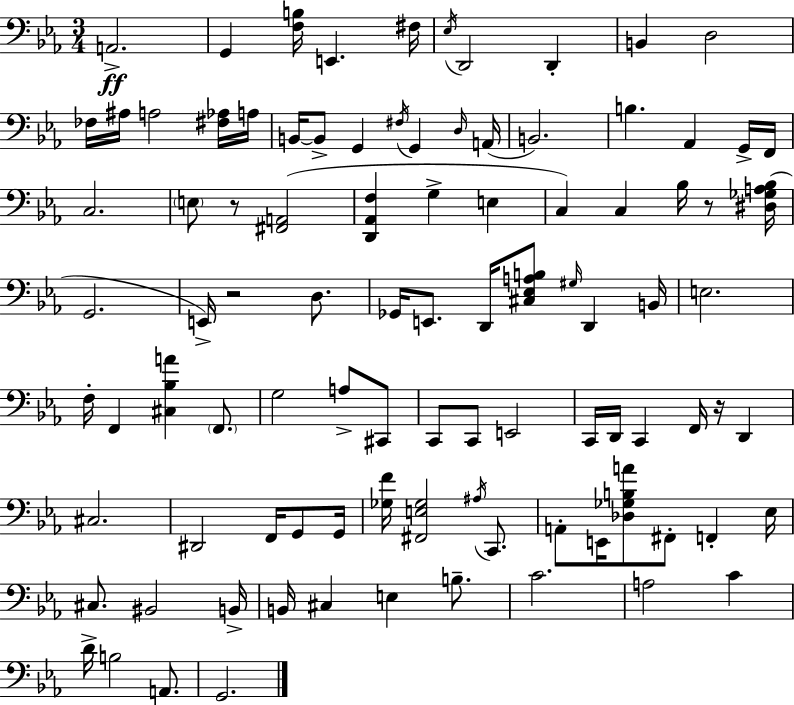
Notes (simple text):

A2/h. G2/q [F3,B3]/s E2/q. F#3/s {Eb3/s} D2/h D2/q B2/q D3/h Fb3/s A#3/s A3/h [F#3,Ab3]/s A3/s B2/s B2/e G2/q {F#3/s} G2/q {D3/s} A2/s B2/h. B3/q. Ab2/q G2/s F2/s C3/h. E3/e R/e [F#2,A2]/h [D2,Ab2,F3]/q G3/q E3/q C3/q C3/q Bb3/s R/e [D#3,Gb3,A3,Bb3]/s G2/h. E2/s R/h D3/e. Gb2/s E2/e. D2/s [C#3,Eb3,A3,B3]/e {G#3/s} D2/q B2/s E3/h. F3/s F2/q [C#3,Bb3,A4]/q F2/e. G3/h A3/e C#2/e C2/e C2/e E2/h C2/s D2/s C2/q F2/s R/s D2/q C#3/h. D#2/h F2/s G2/e G2/s [Gb3,F4]/s [F#2,E3,Gb3]/h {A#3/s} C2/e. A2/e E2/s [Db3,Gb3,B3,A4]/e F#2/e F2/q Eb3/s C#3/e. B#2/h B2/s B2/s C#3/q E3/q B3/e. C4/h. A3/h C4/q D4/s B3/h A2/e. G2/h.